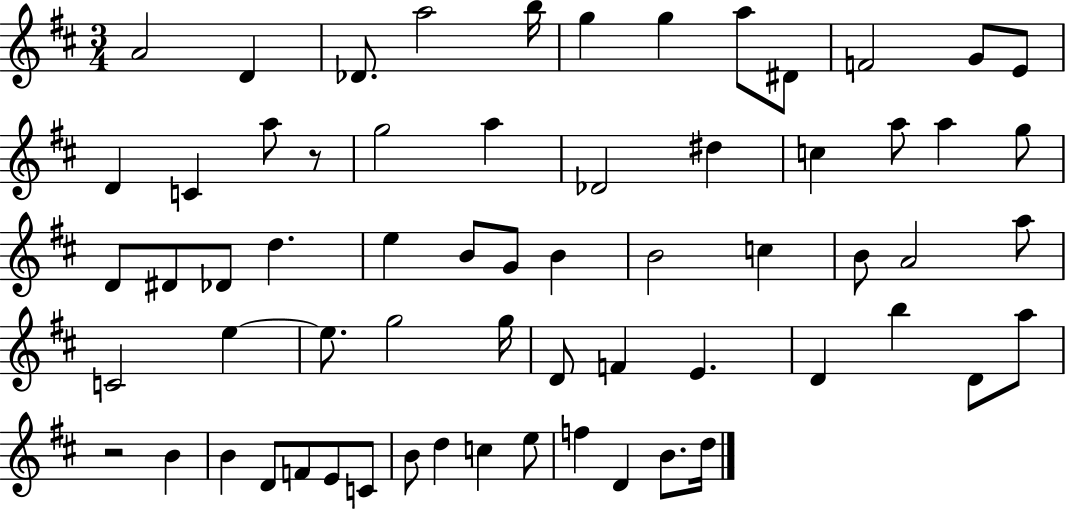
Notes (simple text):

A4/h D4/q Db4/e. A5/h B5/s G5/q G5/q A5/e D#4/e F4/h G4/e E4/e D4/q C4/q A5/e R/e G5/h A5/q Db4/h D#5/q C5/q A5/e A5/q G5/e D4/e D#4/e Db4/e D5/q. E5/q B4/e G4/e B4/q B4/h C5/q B4/e A4/h A5/e C4/h E5/q E5/e. G5/h G5/s D4/e F4/q E4/q. D4/q B5/q D4/e A5/e R/h B4/q B4/q D4/e F4/e E4/e C4/e B4/e D5/q C5/q E5/e F5/q D4/q B4/e. D5/s